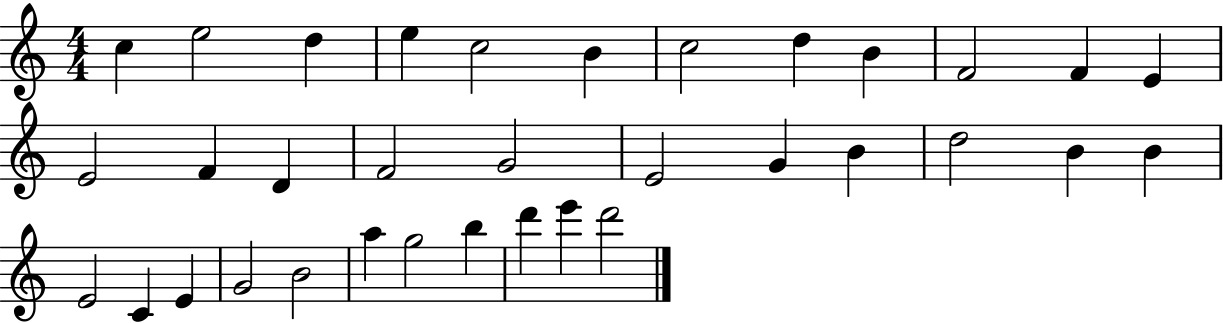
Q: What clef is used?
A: treble